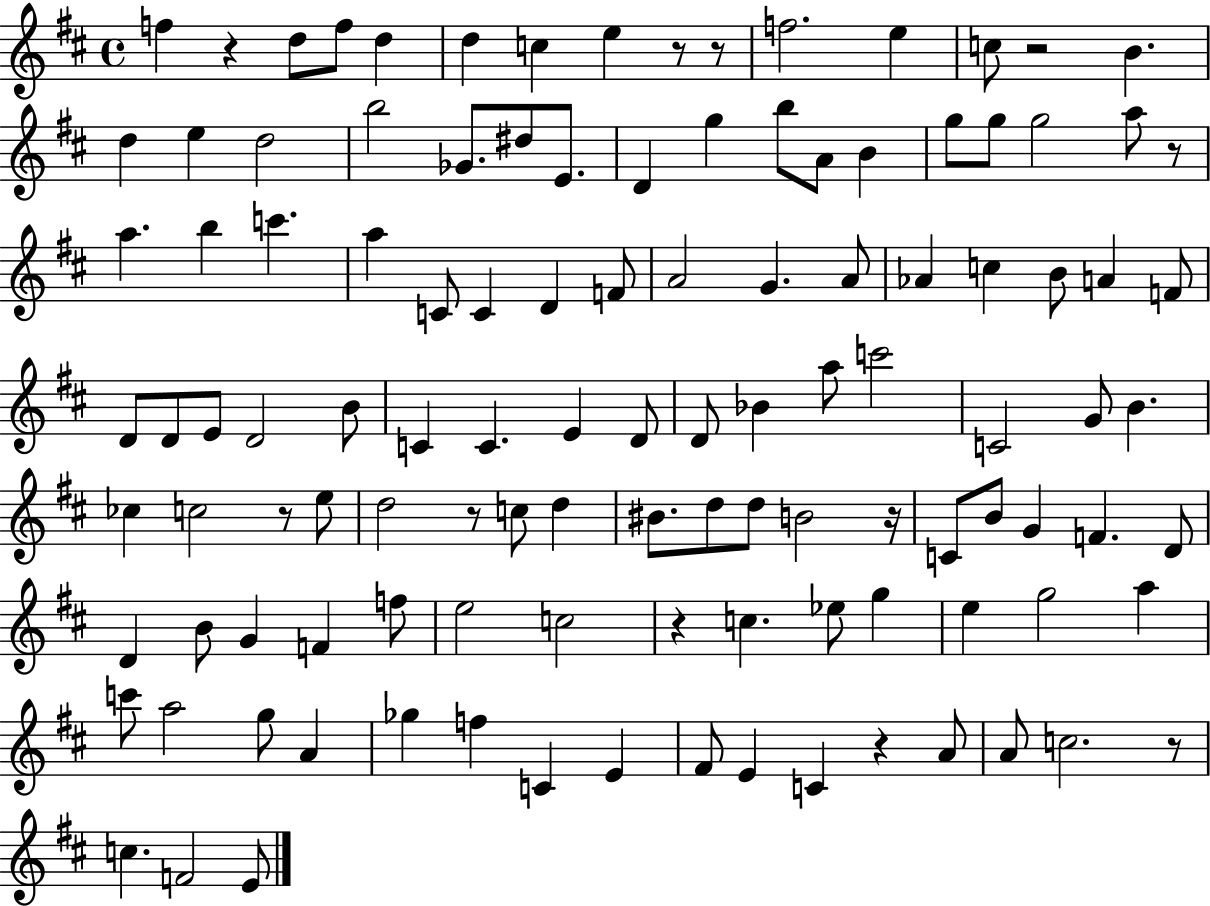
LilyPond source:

{
  \clef treble
  \time 4/4
  \defaultTimeSignature
  \key d \major
  f''4 r4 d''8 f''8 d''4 | d''4 c''4 e''4 r8 r8 | f''2. e''4 | c''8 r2 b'4. | \break d''4 e''4 d''2 | b''2 ges'8. dis''8 e'8. | d'4 g''4 b''8 a'8 b'4 | g''8 g''8 g''2 a''8 r8 | \break a''4. b''4 c'''4. | a''4 c'8 c'4 d'4 f'8 | a'2 g'4. a'8 | aes'4 c''4 b'8 a'4 f'8 | \break d'8 d'8 e'8 d'2 b'8 | c'4 c'4. e'4 d'8 | d'8 bes'4 a''8 c'''2 | c'2 g'8 b'4. | \break ces''4 c''2 r8 e''8 | d''2 r8 c''8 d''4 | bis'8. d''8 d''8 b'2 r16 | c'8 b'8 g'4 f'4. d'8 | \break d'4 b'8 g'4 f'4 f''8 | e''2 c''2 | r4 c''4. ees''8 g''4 | e''4 g''2 a''4 | \break c'''8 a''2 g''8 a'4 | ges''4 f''4 c'4 e'4 | fis'8 e'4 c'4 r4 a'8 | a'8 c''2. r8 | \break c''4. f'2 e'8 | \bar "|."
}